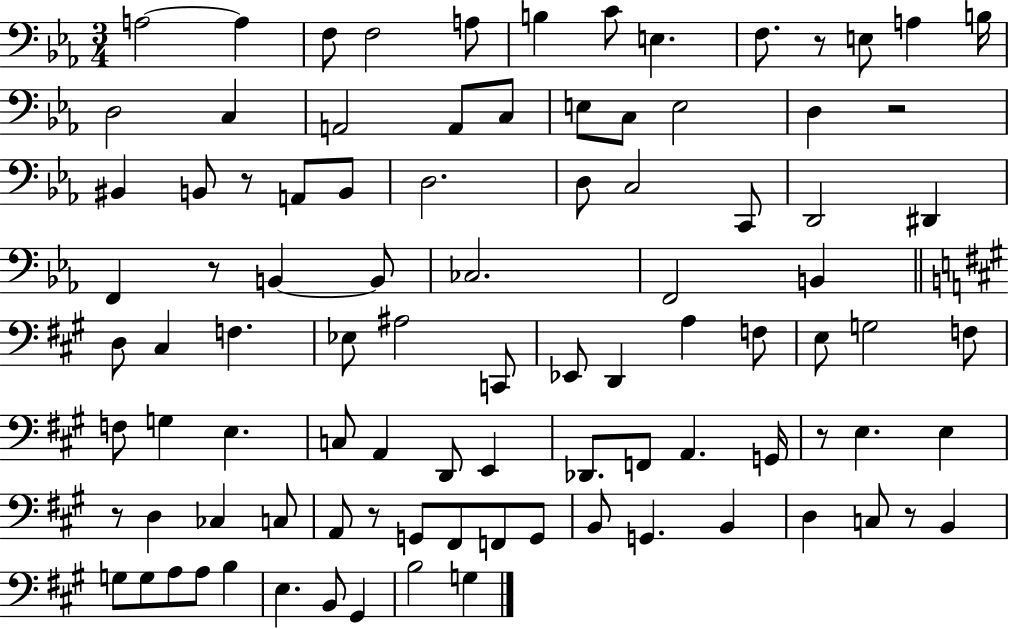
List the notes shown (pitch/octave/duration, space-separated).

A3/h A3/q F3/e F3/h A3/e B3/q C4/e E3/q. F3/e. R/e E3/e A3/q B3/s D3/h C3/q A2/h A2/e C3/e E3/e C3/e E3/h D3/q R/h B#2/q B2/e R/e A2/e B2/e D3/h. D3/e C3/h C2/e D2/h D#2/q F2/q R/e B2/q B2/e Cb3/h. F2/h B2/q D3/e C#3/q F3/q. Eb3/e A#3/h C2/e Eb2/e D2/q A3/q F3/e E3/e G3/h F3/e F3/e G3/q E3/q. C3/e A2/q D2/e E2/q Db2/e. F2/e A2/q. G2/s R/e E3/q. E3/q R/e D3/q Cb3/q C3/e A2/e R/e G2/e F#2/e F2/e G2/e B2/e G2/q. B2/q D3/q C3/e R/e B2/q G3/e G3/e A3/e A3/e B3/q E3/q. B2/e G#2/q B3/h G3/q